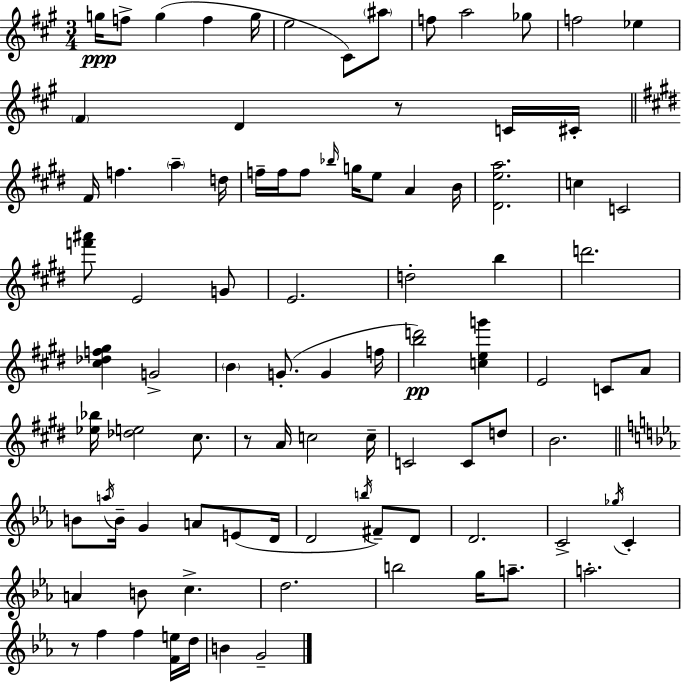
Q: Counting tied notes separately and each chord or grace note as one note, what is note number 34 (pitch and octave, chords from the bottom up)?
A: E4